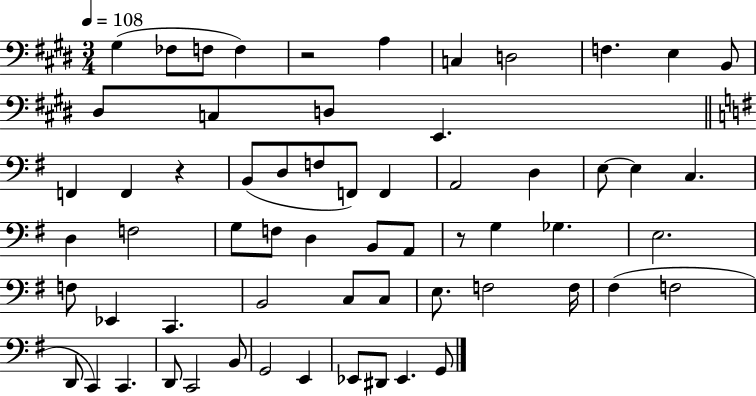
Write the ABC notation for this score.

X:1
T:
M:3/4
L:1/8
Q:1/4=108
K:E clef=bass
(G,2 _F, =F, =F,2) | z4 A,2 | =C,2 =D,4 | =F,3 E,2 B,, |
D, =C, =D, E,,3 ||
K:G clef=bass
=F,,2 =F,,2 z2 | (B,, D, =F, =F,,) =F,,2 | A,,4 D,2 | E,- E,2 C,3 |
D,2 =F,4 | G, =F, D,2 B,, A,, | z G,2 _G,3 | E,6 |
=F, _E,,2 C,,3 | B,,4 C, C, | E,3/2 =F,4 =F,/2 | (F,2 =F,4 |
D,, C,,2) C,,3 | D,, C,,4 B,, | G,,4 E,,2 | _E,, ^D,, _E,,3 G,, |]